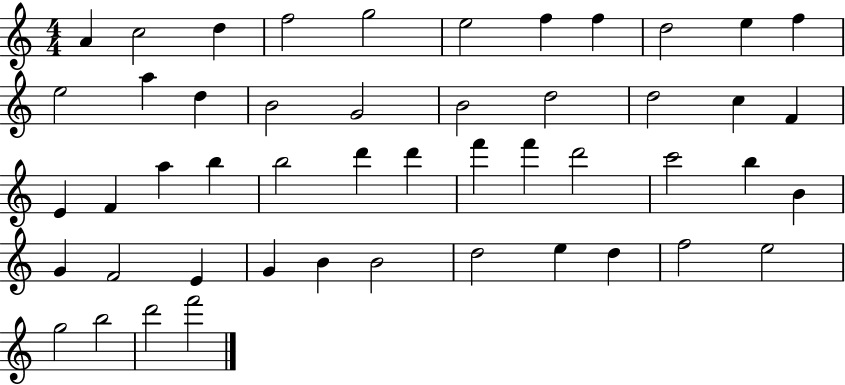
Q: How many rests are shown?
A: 0